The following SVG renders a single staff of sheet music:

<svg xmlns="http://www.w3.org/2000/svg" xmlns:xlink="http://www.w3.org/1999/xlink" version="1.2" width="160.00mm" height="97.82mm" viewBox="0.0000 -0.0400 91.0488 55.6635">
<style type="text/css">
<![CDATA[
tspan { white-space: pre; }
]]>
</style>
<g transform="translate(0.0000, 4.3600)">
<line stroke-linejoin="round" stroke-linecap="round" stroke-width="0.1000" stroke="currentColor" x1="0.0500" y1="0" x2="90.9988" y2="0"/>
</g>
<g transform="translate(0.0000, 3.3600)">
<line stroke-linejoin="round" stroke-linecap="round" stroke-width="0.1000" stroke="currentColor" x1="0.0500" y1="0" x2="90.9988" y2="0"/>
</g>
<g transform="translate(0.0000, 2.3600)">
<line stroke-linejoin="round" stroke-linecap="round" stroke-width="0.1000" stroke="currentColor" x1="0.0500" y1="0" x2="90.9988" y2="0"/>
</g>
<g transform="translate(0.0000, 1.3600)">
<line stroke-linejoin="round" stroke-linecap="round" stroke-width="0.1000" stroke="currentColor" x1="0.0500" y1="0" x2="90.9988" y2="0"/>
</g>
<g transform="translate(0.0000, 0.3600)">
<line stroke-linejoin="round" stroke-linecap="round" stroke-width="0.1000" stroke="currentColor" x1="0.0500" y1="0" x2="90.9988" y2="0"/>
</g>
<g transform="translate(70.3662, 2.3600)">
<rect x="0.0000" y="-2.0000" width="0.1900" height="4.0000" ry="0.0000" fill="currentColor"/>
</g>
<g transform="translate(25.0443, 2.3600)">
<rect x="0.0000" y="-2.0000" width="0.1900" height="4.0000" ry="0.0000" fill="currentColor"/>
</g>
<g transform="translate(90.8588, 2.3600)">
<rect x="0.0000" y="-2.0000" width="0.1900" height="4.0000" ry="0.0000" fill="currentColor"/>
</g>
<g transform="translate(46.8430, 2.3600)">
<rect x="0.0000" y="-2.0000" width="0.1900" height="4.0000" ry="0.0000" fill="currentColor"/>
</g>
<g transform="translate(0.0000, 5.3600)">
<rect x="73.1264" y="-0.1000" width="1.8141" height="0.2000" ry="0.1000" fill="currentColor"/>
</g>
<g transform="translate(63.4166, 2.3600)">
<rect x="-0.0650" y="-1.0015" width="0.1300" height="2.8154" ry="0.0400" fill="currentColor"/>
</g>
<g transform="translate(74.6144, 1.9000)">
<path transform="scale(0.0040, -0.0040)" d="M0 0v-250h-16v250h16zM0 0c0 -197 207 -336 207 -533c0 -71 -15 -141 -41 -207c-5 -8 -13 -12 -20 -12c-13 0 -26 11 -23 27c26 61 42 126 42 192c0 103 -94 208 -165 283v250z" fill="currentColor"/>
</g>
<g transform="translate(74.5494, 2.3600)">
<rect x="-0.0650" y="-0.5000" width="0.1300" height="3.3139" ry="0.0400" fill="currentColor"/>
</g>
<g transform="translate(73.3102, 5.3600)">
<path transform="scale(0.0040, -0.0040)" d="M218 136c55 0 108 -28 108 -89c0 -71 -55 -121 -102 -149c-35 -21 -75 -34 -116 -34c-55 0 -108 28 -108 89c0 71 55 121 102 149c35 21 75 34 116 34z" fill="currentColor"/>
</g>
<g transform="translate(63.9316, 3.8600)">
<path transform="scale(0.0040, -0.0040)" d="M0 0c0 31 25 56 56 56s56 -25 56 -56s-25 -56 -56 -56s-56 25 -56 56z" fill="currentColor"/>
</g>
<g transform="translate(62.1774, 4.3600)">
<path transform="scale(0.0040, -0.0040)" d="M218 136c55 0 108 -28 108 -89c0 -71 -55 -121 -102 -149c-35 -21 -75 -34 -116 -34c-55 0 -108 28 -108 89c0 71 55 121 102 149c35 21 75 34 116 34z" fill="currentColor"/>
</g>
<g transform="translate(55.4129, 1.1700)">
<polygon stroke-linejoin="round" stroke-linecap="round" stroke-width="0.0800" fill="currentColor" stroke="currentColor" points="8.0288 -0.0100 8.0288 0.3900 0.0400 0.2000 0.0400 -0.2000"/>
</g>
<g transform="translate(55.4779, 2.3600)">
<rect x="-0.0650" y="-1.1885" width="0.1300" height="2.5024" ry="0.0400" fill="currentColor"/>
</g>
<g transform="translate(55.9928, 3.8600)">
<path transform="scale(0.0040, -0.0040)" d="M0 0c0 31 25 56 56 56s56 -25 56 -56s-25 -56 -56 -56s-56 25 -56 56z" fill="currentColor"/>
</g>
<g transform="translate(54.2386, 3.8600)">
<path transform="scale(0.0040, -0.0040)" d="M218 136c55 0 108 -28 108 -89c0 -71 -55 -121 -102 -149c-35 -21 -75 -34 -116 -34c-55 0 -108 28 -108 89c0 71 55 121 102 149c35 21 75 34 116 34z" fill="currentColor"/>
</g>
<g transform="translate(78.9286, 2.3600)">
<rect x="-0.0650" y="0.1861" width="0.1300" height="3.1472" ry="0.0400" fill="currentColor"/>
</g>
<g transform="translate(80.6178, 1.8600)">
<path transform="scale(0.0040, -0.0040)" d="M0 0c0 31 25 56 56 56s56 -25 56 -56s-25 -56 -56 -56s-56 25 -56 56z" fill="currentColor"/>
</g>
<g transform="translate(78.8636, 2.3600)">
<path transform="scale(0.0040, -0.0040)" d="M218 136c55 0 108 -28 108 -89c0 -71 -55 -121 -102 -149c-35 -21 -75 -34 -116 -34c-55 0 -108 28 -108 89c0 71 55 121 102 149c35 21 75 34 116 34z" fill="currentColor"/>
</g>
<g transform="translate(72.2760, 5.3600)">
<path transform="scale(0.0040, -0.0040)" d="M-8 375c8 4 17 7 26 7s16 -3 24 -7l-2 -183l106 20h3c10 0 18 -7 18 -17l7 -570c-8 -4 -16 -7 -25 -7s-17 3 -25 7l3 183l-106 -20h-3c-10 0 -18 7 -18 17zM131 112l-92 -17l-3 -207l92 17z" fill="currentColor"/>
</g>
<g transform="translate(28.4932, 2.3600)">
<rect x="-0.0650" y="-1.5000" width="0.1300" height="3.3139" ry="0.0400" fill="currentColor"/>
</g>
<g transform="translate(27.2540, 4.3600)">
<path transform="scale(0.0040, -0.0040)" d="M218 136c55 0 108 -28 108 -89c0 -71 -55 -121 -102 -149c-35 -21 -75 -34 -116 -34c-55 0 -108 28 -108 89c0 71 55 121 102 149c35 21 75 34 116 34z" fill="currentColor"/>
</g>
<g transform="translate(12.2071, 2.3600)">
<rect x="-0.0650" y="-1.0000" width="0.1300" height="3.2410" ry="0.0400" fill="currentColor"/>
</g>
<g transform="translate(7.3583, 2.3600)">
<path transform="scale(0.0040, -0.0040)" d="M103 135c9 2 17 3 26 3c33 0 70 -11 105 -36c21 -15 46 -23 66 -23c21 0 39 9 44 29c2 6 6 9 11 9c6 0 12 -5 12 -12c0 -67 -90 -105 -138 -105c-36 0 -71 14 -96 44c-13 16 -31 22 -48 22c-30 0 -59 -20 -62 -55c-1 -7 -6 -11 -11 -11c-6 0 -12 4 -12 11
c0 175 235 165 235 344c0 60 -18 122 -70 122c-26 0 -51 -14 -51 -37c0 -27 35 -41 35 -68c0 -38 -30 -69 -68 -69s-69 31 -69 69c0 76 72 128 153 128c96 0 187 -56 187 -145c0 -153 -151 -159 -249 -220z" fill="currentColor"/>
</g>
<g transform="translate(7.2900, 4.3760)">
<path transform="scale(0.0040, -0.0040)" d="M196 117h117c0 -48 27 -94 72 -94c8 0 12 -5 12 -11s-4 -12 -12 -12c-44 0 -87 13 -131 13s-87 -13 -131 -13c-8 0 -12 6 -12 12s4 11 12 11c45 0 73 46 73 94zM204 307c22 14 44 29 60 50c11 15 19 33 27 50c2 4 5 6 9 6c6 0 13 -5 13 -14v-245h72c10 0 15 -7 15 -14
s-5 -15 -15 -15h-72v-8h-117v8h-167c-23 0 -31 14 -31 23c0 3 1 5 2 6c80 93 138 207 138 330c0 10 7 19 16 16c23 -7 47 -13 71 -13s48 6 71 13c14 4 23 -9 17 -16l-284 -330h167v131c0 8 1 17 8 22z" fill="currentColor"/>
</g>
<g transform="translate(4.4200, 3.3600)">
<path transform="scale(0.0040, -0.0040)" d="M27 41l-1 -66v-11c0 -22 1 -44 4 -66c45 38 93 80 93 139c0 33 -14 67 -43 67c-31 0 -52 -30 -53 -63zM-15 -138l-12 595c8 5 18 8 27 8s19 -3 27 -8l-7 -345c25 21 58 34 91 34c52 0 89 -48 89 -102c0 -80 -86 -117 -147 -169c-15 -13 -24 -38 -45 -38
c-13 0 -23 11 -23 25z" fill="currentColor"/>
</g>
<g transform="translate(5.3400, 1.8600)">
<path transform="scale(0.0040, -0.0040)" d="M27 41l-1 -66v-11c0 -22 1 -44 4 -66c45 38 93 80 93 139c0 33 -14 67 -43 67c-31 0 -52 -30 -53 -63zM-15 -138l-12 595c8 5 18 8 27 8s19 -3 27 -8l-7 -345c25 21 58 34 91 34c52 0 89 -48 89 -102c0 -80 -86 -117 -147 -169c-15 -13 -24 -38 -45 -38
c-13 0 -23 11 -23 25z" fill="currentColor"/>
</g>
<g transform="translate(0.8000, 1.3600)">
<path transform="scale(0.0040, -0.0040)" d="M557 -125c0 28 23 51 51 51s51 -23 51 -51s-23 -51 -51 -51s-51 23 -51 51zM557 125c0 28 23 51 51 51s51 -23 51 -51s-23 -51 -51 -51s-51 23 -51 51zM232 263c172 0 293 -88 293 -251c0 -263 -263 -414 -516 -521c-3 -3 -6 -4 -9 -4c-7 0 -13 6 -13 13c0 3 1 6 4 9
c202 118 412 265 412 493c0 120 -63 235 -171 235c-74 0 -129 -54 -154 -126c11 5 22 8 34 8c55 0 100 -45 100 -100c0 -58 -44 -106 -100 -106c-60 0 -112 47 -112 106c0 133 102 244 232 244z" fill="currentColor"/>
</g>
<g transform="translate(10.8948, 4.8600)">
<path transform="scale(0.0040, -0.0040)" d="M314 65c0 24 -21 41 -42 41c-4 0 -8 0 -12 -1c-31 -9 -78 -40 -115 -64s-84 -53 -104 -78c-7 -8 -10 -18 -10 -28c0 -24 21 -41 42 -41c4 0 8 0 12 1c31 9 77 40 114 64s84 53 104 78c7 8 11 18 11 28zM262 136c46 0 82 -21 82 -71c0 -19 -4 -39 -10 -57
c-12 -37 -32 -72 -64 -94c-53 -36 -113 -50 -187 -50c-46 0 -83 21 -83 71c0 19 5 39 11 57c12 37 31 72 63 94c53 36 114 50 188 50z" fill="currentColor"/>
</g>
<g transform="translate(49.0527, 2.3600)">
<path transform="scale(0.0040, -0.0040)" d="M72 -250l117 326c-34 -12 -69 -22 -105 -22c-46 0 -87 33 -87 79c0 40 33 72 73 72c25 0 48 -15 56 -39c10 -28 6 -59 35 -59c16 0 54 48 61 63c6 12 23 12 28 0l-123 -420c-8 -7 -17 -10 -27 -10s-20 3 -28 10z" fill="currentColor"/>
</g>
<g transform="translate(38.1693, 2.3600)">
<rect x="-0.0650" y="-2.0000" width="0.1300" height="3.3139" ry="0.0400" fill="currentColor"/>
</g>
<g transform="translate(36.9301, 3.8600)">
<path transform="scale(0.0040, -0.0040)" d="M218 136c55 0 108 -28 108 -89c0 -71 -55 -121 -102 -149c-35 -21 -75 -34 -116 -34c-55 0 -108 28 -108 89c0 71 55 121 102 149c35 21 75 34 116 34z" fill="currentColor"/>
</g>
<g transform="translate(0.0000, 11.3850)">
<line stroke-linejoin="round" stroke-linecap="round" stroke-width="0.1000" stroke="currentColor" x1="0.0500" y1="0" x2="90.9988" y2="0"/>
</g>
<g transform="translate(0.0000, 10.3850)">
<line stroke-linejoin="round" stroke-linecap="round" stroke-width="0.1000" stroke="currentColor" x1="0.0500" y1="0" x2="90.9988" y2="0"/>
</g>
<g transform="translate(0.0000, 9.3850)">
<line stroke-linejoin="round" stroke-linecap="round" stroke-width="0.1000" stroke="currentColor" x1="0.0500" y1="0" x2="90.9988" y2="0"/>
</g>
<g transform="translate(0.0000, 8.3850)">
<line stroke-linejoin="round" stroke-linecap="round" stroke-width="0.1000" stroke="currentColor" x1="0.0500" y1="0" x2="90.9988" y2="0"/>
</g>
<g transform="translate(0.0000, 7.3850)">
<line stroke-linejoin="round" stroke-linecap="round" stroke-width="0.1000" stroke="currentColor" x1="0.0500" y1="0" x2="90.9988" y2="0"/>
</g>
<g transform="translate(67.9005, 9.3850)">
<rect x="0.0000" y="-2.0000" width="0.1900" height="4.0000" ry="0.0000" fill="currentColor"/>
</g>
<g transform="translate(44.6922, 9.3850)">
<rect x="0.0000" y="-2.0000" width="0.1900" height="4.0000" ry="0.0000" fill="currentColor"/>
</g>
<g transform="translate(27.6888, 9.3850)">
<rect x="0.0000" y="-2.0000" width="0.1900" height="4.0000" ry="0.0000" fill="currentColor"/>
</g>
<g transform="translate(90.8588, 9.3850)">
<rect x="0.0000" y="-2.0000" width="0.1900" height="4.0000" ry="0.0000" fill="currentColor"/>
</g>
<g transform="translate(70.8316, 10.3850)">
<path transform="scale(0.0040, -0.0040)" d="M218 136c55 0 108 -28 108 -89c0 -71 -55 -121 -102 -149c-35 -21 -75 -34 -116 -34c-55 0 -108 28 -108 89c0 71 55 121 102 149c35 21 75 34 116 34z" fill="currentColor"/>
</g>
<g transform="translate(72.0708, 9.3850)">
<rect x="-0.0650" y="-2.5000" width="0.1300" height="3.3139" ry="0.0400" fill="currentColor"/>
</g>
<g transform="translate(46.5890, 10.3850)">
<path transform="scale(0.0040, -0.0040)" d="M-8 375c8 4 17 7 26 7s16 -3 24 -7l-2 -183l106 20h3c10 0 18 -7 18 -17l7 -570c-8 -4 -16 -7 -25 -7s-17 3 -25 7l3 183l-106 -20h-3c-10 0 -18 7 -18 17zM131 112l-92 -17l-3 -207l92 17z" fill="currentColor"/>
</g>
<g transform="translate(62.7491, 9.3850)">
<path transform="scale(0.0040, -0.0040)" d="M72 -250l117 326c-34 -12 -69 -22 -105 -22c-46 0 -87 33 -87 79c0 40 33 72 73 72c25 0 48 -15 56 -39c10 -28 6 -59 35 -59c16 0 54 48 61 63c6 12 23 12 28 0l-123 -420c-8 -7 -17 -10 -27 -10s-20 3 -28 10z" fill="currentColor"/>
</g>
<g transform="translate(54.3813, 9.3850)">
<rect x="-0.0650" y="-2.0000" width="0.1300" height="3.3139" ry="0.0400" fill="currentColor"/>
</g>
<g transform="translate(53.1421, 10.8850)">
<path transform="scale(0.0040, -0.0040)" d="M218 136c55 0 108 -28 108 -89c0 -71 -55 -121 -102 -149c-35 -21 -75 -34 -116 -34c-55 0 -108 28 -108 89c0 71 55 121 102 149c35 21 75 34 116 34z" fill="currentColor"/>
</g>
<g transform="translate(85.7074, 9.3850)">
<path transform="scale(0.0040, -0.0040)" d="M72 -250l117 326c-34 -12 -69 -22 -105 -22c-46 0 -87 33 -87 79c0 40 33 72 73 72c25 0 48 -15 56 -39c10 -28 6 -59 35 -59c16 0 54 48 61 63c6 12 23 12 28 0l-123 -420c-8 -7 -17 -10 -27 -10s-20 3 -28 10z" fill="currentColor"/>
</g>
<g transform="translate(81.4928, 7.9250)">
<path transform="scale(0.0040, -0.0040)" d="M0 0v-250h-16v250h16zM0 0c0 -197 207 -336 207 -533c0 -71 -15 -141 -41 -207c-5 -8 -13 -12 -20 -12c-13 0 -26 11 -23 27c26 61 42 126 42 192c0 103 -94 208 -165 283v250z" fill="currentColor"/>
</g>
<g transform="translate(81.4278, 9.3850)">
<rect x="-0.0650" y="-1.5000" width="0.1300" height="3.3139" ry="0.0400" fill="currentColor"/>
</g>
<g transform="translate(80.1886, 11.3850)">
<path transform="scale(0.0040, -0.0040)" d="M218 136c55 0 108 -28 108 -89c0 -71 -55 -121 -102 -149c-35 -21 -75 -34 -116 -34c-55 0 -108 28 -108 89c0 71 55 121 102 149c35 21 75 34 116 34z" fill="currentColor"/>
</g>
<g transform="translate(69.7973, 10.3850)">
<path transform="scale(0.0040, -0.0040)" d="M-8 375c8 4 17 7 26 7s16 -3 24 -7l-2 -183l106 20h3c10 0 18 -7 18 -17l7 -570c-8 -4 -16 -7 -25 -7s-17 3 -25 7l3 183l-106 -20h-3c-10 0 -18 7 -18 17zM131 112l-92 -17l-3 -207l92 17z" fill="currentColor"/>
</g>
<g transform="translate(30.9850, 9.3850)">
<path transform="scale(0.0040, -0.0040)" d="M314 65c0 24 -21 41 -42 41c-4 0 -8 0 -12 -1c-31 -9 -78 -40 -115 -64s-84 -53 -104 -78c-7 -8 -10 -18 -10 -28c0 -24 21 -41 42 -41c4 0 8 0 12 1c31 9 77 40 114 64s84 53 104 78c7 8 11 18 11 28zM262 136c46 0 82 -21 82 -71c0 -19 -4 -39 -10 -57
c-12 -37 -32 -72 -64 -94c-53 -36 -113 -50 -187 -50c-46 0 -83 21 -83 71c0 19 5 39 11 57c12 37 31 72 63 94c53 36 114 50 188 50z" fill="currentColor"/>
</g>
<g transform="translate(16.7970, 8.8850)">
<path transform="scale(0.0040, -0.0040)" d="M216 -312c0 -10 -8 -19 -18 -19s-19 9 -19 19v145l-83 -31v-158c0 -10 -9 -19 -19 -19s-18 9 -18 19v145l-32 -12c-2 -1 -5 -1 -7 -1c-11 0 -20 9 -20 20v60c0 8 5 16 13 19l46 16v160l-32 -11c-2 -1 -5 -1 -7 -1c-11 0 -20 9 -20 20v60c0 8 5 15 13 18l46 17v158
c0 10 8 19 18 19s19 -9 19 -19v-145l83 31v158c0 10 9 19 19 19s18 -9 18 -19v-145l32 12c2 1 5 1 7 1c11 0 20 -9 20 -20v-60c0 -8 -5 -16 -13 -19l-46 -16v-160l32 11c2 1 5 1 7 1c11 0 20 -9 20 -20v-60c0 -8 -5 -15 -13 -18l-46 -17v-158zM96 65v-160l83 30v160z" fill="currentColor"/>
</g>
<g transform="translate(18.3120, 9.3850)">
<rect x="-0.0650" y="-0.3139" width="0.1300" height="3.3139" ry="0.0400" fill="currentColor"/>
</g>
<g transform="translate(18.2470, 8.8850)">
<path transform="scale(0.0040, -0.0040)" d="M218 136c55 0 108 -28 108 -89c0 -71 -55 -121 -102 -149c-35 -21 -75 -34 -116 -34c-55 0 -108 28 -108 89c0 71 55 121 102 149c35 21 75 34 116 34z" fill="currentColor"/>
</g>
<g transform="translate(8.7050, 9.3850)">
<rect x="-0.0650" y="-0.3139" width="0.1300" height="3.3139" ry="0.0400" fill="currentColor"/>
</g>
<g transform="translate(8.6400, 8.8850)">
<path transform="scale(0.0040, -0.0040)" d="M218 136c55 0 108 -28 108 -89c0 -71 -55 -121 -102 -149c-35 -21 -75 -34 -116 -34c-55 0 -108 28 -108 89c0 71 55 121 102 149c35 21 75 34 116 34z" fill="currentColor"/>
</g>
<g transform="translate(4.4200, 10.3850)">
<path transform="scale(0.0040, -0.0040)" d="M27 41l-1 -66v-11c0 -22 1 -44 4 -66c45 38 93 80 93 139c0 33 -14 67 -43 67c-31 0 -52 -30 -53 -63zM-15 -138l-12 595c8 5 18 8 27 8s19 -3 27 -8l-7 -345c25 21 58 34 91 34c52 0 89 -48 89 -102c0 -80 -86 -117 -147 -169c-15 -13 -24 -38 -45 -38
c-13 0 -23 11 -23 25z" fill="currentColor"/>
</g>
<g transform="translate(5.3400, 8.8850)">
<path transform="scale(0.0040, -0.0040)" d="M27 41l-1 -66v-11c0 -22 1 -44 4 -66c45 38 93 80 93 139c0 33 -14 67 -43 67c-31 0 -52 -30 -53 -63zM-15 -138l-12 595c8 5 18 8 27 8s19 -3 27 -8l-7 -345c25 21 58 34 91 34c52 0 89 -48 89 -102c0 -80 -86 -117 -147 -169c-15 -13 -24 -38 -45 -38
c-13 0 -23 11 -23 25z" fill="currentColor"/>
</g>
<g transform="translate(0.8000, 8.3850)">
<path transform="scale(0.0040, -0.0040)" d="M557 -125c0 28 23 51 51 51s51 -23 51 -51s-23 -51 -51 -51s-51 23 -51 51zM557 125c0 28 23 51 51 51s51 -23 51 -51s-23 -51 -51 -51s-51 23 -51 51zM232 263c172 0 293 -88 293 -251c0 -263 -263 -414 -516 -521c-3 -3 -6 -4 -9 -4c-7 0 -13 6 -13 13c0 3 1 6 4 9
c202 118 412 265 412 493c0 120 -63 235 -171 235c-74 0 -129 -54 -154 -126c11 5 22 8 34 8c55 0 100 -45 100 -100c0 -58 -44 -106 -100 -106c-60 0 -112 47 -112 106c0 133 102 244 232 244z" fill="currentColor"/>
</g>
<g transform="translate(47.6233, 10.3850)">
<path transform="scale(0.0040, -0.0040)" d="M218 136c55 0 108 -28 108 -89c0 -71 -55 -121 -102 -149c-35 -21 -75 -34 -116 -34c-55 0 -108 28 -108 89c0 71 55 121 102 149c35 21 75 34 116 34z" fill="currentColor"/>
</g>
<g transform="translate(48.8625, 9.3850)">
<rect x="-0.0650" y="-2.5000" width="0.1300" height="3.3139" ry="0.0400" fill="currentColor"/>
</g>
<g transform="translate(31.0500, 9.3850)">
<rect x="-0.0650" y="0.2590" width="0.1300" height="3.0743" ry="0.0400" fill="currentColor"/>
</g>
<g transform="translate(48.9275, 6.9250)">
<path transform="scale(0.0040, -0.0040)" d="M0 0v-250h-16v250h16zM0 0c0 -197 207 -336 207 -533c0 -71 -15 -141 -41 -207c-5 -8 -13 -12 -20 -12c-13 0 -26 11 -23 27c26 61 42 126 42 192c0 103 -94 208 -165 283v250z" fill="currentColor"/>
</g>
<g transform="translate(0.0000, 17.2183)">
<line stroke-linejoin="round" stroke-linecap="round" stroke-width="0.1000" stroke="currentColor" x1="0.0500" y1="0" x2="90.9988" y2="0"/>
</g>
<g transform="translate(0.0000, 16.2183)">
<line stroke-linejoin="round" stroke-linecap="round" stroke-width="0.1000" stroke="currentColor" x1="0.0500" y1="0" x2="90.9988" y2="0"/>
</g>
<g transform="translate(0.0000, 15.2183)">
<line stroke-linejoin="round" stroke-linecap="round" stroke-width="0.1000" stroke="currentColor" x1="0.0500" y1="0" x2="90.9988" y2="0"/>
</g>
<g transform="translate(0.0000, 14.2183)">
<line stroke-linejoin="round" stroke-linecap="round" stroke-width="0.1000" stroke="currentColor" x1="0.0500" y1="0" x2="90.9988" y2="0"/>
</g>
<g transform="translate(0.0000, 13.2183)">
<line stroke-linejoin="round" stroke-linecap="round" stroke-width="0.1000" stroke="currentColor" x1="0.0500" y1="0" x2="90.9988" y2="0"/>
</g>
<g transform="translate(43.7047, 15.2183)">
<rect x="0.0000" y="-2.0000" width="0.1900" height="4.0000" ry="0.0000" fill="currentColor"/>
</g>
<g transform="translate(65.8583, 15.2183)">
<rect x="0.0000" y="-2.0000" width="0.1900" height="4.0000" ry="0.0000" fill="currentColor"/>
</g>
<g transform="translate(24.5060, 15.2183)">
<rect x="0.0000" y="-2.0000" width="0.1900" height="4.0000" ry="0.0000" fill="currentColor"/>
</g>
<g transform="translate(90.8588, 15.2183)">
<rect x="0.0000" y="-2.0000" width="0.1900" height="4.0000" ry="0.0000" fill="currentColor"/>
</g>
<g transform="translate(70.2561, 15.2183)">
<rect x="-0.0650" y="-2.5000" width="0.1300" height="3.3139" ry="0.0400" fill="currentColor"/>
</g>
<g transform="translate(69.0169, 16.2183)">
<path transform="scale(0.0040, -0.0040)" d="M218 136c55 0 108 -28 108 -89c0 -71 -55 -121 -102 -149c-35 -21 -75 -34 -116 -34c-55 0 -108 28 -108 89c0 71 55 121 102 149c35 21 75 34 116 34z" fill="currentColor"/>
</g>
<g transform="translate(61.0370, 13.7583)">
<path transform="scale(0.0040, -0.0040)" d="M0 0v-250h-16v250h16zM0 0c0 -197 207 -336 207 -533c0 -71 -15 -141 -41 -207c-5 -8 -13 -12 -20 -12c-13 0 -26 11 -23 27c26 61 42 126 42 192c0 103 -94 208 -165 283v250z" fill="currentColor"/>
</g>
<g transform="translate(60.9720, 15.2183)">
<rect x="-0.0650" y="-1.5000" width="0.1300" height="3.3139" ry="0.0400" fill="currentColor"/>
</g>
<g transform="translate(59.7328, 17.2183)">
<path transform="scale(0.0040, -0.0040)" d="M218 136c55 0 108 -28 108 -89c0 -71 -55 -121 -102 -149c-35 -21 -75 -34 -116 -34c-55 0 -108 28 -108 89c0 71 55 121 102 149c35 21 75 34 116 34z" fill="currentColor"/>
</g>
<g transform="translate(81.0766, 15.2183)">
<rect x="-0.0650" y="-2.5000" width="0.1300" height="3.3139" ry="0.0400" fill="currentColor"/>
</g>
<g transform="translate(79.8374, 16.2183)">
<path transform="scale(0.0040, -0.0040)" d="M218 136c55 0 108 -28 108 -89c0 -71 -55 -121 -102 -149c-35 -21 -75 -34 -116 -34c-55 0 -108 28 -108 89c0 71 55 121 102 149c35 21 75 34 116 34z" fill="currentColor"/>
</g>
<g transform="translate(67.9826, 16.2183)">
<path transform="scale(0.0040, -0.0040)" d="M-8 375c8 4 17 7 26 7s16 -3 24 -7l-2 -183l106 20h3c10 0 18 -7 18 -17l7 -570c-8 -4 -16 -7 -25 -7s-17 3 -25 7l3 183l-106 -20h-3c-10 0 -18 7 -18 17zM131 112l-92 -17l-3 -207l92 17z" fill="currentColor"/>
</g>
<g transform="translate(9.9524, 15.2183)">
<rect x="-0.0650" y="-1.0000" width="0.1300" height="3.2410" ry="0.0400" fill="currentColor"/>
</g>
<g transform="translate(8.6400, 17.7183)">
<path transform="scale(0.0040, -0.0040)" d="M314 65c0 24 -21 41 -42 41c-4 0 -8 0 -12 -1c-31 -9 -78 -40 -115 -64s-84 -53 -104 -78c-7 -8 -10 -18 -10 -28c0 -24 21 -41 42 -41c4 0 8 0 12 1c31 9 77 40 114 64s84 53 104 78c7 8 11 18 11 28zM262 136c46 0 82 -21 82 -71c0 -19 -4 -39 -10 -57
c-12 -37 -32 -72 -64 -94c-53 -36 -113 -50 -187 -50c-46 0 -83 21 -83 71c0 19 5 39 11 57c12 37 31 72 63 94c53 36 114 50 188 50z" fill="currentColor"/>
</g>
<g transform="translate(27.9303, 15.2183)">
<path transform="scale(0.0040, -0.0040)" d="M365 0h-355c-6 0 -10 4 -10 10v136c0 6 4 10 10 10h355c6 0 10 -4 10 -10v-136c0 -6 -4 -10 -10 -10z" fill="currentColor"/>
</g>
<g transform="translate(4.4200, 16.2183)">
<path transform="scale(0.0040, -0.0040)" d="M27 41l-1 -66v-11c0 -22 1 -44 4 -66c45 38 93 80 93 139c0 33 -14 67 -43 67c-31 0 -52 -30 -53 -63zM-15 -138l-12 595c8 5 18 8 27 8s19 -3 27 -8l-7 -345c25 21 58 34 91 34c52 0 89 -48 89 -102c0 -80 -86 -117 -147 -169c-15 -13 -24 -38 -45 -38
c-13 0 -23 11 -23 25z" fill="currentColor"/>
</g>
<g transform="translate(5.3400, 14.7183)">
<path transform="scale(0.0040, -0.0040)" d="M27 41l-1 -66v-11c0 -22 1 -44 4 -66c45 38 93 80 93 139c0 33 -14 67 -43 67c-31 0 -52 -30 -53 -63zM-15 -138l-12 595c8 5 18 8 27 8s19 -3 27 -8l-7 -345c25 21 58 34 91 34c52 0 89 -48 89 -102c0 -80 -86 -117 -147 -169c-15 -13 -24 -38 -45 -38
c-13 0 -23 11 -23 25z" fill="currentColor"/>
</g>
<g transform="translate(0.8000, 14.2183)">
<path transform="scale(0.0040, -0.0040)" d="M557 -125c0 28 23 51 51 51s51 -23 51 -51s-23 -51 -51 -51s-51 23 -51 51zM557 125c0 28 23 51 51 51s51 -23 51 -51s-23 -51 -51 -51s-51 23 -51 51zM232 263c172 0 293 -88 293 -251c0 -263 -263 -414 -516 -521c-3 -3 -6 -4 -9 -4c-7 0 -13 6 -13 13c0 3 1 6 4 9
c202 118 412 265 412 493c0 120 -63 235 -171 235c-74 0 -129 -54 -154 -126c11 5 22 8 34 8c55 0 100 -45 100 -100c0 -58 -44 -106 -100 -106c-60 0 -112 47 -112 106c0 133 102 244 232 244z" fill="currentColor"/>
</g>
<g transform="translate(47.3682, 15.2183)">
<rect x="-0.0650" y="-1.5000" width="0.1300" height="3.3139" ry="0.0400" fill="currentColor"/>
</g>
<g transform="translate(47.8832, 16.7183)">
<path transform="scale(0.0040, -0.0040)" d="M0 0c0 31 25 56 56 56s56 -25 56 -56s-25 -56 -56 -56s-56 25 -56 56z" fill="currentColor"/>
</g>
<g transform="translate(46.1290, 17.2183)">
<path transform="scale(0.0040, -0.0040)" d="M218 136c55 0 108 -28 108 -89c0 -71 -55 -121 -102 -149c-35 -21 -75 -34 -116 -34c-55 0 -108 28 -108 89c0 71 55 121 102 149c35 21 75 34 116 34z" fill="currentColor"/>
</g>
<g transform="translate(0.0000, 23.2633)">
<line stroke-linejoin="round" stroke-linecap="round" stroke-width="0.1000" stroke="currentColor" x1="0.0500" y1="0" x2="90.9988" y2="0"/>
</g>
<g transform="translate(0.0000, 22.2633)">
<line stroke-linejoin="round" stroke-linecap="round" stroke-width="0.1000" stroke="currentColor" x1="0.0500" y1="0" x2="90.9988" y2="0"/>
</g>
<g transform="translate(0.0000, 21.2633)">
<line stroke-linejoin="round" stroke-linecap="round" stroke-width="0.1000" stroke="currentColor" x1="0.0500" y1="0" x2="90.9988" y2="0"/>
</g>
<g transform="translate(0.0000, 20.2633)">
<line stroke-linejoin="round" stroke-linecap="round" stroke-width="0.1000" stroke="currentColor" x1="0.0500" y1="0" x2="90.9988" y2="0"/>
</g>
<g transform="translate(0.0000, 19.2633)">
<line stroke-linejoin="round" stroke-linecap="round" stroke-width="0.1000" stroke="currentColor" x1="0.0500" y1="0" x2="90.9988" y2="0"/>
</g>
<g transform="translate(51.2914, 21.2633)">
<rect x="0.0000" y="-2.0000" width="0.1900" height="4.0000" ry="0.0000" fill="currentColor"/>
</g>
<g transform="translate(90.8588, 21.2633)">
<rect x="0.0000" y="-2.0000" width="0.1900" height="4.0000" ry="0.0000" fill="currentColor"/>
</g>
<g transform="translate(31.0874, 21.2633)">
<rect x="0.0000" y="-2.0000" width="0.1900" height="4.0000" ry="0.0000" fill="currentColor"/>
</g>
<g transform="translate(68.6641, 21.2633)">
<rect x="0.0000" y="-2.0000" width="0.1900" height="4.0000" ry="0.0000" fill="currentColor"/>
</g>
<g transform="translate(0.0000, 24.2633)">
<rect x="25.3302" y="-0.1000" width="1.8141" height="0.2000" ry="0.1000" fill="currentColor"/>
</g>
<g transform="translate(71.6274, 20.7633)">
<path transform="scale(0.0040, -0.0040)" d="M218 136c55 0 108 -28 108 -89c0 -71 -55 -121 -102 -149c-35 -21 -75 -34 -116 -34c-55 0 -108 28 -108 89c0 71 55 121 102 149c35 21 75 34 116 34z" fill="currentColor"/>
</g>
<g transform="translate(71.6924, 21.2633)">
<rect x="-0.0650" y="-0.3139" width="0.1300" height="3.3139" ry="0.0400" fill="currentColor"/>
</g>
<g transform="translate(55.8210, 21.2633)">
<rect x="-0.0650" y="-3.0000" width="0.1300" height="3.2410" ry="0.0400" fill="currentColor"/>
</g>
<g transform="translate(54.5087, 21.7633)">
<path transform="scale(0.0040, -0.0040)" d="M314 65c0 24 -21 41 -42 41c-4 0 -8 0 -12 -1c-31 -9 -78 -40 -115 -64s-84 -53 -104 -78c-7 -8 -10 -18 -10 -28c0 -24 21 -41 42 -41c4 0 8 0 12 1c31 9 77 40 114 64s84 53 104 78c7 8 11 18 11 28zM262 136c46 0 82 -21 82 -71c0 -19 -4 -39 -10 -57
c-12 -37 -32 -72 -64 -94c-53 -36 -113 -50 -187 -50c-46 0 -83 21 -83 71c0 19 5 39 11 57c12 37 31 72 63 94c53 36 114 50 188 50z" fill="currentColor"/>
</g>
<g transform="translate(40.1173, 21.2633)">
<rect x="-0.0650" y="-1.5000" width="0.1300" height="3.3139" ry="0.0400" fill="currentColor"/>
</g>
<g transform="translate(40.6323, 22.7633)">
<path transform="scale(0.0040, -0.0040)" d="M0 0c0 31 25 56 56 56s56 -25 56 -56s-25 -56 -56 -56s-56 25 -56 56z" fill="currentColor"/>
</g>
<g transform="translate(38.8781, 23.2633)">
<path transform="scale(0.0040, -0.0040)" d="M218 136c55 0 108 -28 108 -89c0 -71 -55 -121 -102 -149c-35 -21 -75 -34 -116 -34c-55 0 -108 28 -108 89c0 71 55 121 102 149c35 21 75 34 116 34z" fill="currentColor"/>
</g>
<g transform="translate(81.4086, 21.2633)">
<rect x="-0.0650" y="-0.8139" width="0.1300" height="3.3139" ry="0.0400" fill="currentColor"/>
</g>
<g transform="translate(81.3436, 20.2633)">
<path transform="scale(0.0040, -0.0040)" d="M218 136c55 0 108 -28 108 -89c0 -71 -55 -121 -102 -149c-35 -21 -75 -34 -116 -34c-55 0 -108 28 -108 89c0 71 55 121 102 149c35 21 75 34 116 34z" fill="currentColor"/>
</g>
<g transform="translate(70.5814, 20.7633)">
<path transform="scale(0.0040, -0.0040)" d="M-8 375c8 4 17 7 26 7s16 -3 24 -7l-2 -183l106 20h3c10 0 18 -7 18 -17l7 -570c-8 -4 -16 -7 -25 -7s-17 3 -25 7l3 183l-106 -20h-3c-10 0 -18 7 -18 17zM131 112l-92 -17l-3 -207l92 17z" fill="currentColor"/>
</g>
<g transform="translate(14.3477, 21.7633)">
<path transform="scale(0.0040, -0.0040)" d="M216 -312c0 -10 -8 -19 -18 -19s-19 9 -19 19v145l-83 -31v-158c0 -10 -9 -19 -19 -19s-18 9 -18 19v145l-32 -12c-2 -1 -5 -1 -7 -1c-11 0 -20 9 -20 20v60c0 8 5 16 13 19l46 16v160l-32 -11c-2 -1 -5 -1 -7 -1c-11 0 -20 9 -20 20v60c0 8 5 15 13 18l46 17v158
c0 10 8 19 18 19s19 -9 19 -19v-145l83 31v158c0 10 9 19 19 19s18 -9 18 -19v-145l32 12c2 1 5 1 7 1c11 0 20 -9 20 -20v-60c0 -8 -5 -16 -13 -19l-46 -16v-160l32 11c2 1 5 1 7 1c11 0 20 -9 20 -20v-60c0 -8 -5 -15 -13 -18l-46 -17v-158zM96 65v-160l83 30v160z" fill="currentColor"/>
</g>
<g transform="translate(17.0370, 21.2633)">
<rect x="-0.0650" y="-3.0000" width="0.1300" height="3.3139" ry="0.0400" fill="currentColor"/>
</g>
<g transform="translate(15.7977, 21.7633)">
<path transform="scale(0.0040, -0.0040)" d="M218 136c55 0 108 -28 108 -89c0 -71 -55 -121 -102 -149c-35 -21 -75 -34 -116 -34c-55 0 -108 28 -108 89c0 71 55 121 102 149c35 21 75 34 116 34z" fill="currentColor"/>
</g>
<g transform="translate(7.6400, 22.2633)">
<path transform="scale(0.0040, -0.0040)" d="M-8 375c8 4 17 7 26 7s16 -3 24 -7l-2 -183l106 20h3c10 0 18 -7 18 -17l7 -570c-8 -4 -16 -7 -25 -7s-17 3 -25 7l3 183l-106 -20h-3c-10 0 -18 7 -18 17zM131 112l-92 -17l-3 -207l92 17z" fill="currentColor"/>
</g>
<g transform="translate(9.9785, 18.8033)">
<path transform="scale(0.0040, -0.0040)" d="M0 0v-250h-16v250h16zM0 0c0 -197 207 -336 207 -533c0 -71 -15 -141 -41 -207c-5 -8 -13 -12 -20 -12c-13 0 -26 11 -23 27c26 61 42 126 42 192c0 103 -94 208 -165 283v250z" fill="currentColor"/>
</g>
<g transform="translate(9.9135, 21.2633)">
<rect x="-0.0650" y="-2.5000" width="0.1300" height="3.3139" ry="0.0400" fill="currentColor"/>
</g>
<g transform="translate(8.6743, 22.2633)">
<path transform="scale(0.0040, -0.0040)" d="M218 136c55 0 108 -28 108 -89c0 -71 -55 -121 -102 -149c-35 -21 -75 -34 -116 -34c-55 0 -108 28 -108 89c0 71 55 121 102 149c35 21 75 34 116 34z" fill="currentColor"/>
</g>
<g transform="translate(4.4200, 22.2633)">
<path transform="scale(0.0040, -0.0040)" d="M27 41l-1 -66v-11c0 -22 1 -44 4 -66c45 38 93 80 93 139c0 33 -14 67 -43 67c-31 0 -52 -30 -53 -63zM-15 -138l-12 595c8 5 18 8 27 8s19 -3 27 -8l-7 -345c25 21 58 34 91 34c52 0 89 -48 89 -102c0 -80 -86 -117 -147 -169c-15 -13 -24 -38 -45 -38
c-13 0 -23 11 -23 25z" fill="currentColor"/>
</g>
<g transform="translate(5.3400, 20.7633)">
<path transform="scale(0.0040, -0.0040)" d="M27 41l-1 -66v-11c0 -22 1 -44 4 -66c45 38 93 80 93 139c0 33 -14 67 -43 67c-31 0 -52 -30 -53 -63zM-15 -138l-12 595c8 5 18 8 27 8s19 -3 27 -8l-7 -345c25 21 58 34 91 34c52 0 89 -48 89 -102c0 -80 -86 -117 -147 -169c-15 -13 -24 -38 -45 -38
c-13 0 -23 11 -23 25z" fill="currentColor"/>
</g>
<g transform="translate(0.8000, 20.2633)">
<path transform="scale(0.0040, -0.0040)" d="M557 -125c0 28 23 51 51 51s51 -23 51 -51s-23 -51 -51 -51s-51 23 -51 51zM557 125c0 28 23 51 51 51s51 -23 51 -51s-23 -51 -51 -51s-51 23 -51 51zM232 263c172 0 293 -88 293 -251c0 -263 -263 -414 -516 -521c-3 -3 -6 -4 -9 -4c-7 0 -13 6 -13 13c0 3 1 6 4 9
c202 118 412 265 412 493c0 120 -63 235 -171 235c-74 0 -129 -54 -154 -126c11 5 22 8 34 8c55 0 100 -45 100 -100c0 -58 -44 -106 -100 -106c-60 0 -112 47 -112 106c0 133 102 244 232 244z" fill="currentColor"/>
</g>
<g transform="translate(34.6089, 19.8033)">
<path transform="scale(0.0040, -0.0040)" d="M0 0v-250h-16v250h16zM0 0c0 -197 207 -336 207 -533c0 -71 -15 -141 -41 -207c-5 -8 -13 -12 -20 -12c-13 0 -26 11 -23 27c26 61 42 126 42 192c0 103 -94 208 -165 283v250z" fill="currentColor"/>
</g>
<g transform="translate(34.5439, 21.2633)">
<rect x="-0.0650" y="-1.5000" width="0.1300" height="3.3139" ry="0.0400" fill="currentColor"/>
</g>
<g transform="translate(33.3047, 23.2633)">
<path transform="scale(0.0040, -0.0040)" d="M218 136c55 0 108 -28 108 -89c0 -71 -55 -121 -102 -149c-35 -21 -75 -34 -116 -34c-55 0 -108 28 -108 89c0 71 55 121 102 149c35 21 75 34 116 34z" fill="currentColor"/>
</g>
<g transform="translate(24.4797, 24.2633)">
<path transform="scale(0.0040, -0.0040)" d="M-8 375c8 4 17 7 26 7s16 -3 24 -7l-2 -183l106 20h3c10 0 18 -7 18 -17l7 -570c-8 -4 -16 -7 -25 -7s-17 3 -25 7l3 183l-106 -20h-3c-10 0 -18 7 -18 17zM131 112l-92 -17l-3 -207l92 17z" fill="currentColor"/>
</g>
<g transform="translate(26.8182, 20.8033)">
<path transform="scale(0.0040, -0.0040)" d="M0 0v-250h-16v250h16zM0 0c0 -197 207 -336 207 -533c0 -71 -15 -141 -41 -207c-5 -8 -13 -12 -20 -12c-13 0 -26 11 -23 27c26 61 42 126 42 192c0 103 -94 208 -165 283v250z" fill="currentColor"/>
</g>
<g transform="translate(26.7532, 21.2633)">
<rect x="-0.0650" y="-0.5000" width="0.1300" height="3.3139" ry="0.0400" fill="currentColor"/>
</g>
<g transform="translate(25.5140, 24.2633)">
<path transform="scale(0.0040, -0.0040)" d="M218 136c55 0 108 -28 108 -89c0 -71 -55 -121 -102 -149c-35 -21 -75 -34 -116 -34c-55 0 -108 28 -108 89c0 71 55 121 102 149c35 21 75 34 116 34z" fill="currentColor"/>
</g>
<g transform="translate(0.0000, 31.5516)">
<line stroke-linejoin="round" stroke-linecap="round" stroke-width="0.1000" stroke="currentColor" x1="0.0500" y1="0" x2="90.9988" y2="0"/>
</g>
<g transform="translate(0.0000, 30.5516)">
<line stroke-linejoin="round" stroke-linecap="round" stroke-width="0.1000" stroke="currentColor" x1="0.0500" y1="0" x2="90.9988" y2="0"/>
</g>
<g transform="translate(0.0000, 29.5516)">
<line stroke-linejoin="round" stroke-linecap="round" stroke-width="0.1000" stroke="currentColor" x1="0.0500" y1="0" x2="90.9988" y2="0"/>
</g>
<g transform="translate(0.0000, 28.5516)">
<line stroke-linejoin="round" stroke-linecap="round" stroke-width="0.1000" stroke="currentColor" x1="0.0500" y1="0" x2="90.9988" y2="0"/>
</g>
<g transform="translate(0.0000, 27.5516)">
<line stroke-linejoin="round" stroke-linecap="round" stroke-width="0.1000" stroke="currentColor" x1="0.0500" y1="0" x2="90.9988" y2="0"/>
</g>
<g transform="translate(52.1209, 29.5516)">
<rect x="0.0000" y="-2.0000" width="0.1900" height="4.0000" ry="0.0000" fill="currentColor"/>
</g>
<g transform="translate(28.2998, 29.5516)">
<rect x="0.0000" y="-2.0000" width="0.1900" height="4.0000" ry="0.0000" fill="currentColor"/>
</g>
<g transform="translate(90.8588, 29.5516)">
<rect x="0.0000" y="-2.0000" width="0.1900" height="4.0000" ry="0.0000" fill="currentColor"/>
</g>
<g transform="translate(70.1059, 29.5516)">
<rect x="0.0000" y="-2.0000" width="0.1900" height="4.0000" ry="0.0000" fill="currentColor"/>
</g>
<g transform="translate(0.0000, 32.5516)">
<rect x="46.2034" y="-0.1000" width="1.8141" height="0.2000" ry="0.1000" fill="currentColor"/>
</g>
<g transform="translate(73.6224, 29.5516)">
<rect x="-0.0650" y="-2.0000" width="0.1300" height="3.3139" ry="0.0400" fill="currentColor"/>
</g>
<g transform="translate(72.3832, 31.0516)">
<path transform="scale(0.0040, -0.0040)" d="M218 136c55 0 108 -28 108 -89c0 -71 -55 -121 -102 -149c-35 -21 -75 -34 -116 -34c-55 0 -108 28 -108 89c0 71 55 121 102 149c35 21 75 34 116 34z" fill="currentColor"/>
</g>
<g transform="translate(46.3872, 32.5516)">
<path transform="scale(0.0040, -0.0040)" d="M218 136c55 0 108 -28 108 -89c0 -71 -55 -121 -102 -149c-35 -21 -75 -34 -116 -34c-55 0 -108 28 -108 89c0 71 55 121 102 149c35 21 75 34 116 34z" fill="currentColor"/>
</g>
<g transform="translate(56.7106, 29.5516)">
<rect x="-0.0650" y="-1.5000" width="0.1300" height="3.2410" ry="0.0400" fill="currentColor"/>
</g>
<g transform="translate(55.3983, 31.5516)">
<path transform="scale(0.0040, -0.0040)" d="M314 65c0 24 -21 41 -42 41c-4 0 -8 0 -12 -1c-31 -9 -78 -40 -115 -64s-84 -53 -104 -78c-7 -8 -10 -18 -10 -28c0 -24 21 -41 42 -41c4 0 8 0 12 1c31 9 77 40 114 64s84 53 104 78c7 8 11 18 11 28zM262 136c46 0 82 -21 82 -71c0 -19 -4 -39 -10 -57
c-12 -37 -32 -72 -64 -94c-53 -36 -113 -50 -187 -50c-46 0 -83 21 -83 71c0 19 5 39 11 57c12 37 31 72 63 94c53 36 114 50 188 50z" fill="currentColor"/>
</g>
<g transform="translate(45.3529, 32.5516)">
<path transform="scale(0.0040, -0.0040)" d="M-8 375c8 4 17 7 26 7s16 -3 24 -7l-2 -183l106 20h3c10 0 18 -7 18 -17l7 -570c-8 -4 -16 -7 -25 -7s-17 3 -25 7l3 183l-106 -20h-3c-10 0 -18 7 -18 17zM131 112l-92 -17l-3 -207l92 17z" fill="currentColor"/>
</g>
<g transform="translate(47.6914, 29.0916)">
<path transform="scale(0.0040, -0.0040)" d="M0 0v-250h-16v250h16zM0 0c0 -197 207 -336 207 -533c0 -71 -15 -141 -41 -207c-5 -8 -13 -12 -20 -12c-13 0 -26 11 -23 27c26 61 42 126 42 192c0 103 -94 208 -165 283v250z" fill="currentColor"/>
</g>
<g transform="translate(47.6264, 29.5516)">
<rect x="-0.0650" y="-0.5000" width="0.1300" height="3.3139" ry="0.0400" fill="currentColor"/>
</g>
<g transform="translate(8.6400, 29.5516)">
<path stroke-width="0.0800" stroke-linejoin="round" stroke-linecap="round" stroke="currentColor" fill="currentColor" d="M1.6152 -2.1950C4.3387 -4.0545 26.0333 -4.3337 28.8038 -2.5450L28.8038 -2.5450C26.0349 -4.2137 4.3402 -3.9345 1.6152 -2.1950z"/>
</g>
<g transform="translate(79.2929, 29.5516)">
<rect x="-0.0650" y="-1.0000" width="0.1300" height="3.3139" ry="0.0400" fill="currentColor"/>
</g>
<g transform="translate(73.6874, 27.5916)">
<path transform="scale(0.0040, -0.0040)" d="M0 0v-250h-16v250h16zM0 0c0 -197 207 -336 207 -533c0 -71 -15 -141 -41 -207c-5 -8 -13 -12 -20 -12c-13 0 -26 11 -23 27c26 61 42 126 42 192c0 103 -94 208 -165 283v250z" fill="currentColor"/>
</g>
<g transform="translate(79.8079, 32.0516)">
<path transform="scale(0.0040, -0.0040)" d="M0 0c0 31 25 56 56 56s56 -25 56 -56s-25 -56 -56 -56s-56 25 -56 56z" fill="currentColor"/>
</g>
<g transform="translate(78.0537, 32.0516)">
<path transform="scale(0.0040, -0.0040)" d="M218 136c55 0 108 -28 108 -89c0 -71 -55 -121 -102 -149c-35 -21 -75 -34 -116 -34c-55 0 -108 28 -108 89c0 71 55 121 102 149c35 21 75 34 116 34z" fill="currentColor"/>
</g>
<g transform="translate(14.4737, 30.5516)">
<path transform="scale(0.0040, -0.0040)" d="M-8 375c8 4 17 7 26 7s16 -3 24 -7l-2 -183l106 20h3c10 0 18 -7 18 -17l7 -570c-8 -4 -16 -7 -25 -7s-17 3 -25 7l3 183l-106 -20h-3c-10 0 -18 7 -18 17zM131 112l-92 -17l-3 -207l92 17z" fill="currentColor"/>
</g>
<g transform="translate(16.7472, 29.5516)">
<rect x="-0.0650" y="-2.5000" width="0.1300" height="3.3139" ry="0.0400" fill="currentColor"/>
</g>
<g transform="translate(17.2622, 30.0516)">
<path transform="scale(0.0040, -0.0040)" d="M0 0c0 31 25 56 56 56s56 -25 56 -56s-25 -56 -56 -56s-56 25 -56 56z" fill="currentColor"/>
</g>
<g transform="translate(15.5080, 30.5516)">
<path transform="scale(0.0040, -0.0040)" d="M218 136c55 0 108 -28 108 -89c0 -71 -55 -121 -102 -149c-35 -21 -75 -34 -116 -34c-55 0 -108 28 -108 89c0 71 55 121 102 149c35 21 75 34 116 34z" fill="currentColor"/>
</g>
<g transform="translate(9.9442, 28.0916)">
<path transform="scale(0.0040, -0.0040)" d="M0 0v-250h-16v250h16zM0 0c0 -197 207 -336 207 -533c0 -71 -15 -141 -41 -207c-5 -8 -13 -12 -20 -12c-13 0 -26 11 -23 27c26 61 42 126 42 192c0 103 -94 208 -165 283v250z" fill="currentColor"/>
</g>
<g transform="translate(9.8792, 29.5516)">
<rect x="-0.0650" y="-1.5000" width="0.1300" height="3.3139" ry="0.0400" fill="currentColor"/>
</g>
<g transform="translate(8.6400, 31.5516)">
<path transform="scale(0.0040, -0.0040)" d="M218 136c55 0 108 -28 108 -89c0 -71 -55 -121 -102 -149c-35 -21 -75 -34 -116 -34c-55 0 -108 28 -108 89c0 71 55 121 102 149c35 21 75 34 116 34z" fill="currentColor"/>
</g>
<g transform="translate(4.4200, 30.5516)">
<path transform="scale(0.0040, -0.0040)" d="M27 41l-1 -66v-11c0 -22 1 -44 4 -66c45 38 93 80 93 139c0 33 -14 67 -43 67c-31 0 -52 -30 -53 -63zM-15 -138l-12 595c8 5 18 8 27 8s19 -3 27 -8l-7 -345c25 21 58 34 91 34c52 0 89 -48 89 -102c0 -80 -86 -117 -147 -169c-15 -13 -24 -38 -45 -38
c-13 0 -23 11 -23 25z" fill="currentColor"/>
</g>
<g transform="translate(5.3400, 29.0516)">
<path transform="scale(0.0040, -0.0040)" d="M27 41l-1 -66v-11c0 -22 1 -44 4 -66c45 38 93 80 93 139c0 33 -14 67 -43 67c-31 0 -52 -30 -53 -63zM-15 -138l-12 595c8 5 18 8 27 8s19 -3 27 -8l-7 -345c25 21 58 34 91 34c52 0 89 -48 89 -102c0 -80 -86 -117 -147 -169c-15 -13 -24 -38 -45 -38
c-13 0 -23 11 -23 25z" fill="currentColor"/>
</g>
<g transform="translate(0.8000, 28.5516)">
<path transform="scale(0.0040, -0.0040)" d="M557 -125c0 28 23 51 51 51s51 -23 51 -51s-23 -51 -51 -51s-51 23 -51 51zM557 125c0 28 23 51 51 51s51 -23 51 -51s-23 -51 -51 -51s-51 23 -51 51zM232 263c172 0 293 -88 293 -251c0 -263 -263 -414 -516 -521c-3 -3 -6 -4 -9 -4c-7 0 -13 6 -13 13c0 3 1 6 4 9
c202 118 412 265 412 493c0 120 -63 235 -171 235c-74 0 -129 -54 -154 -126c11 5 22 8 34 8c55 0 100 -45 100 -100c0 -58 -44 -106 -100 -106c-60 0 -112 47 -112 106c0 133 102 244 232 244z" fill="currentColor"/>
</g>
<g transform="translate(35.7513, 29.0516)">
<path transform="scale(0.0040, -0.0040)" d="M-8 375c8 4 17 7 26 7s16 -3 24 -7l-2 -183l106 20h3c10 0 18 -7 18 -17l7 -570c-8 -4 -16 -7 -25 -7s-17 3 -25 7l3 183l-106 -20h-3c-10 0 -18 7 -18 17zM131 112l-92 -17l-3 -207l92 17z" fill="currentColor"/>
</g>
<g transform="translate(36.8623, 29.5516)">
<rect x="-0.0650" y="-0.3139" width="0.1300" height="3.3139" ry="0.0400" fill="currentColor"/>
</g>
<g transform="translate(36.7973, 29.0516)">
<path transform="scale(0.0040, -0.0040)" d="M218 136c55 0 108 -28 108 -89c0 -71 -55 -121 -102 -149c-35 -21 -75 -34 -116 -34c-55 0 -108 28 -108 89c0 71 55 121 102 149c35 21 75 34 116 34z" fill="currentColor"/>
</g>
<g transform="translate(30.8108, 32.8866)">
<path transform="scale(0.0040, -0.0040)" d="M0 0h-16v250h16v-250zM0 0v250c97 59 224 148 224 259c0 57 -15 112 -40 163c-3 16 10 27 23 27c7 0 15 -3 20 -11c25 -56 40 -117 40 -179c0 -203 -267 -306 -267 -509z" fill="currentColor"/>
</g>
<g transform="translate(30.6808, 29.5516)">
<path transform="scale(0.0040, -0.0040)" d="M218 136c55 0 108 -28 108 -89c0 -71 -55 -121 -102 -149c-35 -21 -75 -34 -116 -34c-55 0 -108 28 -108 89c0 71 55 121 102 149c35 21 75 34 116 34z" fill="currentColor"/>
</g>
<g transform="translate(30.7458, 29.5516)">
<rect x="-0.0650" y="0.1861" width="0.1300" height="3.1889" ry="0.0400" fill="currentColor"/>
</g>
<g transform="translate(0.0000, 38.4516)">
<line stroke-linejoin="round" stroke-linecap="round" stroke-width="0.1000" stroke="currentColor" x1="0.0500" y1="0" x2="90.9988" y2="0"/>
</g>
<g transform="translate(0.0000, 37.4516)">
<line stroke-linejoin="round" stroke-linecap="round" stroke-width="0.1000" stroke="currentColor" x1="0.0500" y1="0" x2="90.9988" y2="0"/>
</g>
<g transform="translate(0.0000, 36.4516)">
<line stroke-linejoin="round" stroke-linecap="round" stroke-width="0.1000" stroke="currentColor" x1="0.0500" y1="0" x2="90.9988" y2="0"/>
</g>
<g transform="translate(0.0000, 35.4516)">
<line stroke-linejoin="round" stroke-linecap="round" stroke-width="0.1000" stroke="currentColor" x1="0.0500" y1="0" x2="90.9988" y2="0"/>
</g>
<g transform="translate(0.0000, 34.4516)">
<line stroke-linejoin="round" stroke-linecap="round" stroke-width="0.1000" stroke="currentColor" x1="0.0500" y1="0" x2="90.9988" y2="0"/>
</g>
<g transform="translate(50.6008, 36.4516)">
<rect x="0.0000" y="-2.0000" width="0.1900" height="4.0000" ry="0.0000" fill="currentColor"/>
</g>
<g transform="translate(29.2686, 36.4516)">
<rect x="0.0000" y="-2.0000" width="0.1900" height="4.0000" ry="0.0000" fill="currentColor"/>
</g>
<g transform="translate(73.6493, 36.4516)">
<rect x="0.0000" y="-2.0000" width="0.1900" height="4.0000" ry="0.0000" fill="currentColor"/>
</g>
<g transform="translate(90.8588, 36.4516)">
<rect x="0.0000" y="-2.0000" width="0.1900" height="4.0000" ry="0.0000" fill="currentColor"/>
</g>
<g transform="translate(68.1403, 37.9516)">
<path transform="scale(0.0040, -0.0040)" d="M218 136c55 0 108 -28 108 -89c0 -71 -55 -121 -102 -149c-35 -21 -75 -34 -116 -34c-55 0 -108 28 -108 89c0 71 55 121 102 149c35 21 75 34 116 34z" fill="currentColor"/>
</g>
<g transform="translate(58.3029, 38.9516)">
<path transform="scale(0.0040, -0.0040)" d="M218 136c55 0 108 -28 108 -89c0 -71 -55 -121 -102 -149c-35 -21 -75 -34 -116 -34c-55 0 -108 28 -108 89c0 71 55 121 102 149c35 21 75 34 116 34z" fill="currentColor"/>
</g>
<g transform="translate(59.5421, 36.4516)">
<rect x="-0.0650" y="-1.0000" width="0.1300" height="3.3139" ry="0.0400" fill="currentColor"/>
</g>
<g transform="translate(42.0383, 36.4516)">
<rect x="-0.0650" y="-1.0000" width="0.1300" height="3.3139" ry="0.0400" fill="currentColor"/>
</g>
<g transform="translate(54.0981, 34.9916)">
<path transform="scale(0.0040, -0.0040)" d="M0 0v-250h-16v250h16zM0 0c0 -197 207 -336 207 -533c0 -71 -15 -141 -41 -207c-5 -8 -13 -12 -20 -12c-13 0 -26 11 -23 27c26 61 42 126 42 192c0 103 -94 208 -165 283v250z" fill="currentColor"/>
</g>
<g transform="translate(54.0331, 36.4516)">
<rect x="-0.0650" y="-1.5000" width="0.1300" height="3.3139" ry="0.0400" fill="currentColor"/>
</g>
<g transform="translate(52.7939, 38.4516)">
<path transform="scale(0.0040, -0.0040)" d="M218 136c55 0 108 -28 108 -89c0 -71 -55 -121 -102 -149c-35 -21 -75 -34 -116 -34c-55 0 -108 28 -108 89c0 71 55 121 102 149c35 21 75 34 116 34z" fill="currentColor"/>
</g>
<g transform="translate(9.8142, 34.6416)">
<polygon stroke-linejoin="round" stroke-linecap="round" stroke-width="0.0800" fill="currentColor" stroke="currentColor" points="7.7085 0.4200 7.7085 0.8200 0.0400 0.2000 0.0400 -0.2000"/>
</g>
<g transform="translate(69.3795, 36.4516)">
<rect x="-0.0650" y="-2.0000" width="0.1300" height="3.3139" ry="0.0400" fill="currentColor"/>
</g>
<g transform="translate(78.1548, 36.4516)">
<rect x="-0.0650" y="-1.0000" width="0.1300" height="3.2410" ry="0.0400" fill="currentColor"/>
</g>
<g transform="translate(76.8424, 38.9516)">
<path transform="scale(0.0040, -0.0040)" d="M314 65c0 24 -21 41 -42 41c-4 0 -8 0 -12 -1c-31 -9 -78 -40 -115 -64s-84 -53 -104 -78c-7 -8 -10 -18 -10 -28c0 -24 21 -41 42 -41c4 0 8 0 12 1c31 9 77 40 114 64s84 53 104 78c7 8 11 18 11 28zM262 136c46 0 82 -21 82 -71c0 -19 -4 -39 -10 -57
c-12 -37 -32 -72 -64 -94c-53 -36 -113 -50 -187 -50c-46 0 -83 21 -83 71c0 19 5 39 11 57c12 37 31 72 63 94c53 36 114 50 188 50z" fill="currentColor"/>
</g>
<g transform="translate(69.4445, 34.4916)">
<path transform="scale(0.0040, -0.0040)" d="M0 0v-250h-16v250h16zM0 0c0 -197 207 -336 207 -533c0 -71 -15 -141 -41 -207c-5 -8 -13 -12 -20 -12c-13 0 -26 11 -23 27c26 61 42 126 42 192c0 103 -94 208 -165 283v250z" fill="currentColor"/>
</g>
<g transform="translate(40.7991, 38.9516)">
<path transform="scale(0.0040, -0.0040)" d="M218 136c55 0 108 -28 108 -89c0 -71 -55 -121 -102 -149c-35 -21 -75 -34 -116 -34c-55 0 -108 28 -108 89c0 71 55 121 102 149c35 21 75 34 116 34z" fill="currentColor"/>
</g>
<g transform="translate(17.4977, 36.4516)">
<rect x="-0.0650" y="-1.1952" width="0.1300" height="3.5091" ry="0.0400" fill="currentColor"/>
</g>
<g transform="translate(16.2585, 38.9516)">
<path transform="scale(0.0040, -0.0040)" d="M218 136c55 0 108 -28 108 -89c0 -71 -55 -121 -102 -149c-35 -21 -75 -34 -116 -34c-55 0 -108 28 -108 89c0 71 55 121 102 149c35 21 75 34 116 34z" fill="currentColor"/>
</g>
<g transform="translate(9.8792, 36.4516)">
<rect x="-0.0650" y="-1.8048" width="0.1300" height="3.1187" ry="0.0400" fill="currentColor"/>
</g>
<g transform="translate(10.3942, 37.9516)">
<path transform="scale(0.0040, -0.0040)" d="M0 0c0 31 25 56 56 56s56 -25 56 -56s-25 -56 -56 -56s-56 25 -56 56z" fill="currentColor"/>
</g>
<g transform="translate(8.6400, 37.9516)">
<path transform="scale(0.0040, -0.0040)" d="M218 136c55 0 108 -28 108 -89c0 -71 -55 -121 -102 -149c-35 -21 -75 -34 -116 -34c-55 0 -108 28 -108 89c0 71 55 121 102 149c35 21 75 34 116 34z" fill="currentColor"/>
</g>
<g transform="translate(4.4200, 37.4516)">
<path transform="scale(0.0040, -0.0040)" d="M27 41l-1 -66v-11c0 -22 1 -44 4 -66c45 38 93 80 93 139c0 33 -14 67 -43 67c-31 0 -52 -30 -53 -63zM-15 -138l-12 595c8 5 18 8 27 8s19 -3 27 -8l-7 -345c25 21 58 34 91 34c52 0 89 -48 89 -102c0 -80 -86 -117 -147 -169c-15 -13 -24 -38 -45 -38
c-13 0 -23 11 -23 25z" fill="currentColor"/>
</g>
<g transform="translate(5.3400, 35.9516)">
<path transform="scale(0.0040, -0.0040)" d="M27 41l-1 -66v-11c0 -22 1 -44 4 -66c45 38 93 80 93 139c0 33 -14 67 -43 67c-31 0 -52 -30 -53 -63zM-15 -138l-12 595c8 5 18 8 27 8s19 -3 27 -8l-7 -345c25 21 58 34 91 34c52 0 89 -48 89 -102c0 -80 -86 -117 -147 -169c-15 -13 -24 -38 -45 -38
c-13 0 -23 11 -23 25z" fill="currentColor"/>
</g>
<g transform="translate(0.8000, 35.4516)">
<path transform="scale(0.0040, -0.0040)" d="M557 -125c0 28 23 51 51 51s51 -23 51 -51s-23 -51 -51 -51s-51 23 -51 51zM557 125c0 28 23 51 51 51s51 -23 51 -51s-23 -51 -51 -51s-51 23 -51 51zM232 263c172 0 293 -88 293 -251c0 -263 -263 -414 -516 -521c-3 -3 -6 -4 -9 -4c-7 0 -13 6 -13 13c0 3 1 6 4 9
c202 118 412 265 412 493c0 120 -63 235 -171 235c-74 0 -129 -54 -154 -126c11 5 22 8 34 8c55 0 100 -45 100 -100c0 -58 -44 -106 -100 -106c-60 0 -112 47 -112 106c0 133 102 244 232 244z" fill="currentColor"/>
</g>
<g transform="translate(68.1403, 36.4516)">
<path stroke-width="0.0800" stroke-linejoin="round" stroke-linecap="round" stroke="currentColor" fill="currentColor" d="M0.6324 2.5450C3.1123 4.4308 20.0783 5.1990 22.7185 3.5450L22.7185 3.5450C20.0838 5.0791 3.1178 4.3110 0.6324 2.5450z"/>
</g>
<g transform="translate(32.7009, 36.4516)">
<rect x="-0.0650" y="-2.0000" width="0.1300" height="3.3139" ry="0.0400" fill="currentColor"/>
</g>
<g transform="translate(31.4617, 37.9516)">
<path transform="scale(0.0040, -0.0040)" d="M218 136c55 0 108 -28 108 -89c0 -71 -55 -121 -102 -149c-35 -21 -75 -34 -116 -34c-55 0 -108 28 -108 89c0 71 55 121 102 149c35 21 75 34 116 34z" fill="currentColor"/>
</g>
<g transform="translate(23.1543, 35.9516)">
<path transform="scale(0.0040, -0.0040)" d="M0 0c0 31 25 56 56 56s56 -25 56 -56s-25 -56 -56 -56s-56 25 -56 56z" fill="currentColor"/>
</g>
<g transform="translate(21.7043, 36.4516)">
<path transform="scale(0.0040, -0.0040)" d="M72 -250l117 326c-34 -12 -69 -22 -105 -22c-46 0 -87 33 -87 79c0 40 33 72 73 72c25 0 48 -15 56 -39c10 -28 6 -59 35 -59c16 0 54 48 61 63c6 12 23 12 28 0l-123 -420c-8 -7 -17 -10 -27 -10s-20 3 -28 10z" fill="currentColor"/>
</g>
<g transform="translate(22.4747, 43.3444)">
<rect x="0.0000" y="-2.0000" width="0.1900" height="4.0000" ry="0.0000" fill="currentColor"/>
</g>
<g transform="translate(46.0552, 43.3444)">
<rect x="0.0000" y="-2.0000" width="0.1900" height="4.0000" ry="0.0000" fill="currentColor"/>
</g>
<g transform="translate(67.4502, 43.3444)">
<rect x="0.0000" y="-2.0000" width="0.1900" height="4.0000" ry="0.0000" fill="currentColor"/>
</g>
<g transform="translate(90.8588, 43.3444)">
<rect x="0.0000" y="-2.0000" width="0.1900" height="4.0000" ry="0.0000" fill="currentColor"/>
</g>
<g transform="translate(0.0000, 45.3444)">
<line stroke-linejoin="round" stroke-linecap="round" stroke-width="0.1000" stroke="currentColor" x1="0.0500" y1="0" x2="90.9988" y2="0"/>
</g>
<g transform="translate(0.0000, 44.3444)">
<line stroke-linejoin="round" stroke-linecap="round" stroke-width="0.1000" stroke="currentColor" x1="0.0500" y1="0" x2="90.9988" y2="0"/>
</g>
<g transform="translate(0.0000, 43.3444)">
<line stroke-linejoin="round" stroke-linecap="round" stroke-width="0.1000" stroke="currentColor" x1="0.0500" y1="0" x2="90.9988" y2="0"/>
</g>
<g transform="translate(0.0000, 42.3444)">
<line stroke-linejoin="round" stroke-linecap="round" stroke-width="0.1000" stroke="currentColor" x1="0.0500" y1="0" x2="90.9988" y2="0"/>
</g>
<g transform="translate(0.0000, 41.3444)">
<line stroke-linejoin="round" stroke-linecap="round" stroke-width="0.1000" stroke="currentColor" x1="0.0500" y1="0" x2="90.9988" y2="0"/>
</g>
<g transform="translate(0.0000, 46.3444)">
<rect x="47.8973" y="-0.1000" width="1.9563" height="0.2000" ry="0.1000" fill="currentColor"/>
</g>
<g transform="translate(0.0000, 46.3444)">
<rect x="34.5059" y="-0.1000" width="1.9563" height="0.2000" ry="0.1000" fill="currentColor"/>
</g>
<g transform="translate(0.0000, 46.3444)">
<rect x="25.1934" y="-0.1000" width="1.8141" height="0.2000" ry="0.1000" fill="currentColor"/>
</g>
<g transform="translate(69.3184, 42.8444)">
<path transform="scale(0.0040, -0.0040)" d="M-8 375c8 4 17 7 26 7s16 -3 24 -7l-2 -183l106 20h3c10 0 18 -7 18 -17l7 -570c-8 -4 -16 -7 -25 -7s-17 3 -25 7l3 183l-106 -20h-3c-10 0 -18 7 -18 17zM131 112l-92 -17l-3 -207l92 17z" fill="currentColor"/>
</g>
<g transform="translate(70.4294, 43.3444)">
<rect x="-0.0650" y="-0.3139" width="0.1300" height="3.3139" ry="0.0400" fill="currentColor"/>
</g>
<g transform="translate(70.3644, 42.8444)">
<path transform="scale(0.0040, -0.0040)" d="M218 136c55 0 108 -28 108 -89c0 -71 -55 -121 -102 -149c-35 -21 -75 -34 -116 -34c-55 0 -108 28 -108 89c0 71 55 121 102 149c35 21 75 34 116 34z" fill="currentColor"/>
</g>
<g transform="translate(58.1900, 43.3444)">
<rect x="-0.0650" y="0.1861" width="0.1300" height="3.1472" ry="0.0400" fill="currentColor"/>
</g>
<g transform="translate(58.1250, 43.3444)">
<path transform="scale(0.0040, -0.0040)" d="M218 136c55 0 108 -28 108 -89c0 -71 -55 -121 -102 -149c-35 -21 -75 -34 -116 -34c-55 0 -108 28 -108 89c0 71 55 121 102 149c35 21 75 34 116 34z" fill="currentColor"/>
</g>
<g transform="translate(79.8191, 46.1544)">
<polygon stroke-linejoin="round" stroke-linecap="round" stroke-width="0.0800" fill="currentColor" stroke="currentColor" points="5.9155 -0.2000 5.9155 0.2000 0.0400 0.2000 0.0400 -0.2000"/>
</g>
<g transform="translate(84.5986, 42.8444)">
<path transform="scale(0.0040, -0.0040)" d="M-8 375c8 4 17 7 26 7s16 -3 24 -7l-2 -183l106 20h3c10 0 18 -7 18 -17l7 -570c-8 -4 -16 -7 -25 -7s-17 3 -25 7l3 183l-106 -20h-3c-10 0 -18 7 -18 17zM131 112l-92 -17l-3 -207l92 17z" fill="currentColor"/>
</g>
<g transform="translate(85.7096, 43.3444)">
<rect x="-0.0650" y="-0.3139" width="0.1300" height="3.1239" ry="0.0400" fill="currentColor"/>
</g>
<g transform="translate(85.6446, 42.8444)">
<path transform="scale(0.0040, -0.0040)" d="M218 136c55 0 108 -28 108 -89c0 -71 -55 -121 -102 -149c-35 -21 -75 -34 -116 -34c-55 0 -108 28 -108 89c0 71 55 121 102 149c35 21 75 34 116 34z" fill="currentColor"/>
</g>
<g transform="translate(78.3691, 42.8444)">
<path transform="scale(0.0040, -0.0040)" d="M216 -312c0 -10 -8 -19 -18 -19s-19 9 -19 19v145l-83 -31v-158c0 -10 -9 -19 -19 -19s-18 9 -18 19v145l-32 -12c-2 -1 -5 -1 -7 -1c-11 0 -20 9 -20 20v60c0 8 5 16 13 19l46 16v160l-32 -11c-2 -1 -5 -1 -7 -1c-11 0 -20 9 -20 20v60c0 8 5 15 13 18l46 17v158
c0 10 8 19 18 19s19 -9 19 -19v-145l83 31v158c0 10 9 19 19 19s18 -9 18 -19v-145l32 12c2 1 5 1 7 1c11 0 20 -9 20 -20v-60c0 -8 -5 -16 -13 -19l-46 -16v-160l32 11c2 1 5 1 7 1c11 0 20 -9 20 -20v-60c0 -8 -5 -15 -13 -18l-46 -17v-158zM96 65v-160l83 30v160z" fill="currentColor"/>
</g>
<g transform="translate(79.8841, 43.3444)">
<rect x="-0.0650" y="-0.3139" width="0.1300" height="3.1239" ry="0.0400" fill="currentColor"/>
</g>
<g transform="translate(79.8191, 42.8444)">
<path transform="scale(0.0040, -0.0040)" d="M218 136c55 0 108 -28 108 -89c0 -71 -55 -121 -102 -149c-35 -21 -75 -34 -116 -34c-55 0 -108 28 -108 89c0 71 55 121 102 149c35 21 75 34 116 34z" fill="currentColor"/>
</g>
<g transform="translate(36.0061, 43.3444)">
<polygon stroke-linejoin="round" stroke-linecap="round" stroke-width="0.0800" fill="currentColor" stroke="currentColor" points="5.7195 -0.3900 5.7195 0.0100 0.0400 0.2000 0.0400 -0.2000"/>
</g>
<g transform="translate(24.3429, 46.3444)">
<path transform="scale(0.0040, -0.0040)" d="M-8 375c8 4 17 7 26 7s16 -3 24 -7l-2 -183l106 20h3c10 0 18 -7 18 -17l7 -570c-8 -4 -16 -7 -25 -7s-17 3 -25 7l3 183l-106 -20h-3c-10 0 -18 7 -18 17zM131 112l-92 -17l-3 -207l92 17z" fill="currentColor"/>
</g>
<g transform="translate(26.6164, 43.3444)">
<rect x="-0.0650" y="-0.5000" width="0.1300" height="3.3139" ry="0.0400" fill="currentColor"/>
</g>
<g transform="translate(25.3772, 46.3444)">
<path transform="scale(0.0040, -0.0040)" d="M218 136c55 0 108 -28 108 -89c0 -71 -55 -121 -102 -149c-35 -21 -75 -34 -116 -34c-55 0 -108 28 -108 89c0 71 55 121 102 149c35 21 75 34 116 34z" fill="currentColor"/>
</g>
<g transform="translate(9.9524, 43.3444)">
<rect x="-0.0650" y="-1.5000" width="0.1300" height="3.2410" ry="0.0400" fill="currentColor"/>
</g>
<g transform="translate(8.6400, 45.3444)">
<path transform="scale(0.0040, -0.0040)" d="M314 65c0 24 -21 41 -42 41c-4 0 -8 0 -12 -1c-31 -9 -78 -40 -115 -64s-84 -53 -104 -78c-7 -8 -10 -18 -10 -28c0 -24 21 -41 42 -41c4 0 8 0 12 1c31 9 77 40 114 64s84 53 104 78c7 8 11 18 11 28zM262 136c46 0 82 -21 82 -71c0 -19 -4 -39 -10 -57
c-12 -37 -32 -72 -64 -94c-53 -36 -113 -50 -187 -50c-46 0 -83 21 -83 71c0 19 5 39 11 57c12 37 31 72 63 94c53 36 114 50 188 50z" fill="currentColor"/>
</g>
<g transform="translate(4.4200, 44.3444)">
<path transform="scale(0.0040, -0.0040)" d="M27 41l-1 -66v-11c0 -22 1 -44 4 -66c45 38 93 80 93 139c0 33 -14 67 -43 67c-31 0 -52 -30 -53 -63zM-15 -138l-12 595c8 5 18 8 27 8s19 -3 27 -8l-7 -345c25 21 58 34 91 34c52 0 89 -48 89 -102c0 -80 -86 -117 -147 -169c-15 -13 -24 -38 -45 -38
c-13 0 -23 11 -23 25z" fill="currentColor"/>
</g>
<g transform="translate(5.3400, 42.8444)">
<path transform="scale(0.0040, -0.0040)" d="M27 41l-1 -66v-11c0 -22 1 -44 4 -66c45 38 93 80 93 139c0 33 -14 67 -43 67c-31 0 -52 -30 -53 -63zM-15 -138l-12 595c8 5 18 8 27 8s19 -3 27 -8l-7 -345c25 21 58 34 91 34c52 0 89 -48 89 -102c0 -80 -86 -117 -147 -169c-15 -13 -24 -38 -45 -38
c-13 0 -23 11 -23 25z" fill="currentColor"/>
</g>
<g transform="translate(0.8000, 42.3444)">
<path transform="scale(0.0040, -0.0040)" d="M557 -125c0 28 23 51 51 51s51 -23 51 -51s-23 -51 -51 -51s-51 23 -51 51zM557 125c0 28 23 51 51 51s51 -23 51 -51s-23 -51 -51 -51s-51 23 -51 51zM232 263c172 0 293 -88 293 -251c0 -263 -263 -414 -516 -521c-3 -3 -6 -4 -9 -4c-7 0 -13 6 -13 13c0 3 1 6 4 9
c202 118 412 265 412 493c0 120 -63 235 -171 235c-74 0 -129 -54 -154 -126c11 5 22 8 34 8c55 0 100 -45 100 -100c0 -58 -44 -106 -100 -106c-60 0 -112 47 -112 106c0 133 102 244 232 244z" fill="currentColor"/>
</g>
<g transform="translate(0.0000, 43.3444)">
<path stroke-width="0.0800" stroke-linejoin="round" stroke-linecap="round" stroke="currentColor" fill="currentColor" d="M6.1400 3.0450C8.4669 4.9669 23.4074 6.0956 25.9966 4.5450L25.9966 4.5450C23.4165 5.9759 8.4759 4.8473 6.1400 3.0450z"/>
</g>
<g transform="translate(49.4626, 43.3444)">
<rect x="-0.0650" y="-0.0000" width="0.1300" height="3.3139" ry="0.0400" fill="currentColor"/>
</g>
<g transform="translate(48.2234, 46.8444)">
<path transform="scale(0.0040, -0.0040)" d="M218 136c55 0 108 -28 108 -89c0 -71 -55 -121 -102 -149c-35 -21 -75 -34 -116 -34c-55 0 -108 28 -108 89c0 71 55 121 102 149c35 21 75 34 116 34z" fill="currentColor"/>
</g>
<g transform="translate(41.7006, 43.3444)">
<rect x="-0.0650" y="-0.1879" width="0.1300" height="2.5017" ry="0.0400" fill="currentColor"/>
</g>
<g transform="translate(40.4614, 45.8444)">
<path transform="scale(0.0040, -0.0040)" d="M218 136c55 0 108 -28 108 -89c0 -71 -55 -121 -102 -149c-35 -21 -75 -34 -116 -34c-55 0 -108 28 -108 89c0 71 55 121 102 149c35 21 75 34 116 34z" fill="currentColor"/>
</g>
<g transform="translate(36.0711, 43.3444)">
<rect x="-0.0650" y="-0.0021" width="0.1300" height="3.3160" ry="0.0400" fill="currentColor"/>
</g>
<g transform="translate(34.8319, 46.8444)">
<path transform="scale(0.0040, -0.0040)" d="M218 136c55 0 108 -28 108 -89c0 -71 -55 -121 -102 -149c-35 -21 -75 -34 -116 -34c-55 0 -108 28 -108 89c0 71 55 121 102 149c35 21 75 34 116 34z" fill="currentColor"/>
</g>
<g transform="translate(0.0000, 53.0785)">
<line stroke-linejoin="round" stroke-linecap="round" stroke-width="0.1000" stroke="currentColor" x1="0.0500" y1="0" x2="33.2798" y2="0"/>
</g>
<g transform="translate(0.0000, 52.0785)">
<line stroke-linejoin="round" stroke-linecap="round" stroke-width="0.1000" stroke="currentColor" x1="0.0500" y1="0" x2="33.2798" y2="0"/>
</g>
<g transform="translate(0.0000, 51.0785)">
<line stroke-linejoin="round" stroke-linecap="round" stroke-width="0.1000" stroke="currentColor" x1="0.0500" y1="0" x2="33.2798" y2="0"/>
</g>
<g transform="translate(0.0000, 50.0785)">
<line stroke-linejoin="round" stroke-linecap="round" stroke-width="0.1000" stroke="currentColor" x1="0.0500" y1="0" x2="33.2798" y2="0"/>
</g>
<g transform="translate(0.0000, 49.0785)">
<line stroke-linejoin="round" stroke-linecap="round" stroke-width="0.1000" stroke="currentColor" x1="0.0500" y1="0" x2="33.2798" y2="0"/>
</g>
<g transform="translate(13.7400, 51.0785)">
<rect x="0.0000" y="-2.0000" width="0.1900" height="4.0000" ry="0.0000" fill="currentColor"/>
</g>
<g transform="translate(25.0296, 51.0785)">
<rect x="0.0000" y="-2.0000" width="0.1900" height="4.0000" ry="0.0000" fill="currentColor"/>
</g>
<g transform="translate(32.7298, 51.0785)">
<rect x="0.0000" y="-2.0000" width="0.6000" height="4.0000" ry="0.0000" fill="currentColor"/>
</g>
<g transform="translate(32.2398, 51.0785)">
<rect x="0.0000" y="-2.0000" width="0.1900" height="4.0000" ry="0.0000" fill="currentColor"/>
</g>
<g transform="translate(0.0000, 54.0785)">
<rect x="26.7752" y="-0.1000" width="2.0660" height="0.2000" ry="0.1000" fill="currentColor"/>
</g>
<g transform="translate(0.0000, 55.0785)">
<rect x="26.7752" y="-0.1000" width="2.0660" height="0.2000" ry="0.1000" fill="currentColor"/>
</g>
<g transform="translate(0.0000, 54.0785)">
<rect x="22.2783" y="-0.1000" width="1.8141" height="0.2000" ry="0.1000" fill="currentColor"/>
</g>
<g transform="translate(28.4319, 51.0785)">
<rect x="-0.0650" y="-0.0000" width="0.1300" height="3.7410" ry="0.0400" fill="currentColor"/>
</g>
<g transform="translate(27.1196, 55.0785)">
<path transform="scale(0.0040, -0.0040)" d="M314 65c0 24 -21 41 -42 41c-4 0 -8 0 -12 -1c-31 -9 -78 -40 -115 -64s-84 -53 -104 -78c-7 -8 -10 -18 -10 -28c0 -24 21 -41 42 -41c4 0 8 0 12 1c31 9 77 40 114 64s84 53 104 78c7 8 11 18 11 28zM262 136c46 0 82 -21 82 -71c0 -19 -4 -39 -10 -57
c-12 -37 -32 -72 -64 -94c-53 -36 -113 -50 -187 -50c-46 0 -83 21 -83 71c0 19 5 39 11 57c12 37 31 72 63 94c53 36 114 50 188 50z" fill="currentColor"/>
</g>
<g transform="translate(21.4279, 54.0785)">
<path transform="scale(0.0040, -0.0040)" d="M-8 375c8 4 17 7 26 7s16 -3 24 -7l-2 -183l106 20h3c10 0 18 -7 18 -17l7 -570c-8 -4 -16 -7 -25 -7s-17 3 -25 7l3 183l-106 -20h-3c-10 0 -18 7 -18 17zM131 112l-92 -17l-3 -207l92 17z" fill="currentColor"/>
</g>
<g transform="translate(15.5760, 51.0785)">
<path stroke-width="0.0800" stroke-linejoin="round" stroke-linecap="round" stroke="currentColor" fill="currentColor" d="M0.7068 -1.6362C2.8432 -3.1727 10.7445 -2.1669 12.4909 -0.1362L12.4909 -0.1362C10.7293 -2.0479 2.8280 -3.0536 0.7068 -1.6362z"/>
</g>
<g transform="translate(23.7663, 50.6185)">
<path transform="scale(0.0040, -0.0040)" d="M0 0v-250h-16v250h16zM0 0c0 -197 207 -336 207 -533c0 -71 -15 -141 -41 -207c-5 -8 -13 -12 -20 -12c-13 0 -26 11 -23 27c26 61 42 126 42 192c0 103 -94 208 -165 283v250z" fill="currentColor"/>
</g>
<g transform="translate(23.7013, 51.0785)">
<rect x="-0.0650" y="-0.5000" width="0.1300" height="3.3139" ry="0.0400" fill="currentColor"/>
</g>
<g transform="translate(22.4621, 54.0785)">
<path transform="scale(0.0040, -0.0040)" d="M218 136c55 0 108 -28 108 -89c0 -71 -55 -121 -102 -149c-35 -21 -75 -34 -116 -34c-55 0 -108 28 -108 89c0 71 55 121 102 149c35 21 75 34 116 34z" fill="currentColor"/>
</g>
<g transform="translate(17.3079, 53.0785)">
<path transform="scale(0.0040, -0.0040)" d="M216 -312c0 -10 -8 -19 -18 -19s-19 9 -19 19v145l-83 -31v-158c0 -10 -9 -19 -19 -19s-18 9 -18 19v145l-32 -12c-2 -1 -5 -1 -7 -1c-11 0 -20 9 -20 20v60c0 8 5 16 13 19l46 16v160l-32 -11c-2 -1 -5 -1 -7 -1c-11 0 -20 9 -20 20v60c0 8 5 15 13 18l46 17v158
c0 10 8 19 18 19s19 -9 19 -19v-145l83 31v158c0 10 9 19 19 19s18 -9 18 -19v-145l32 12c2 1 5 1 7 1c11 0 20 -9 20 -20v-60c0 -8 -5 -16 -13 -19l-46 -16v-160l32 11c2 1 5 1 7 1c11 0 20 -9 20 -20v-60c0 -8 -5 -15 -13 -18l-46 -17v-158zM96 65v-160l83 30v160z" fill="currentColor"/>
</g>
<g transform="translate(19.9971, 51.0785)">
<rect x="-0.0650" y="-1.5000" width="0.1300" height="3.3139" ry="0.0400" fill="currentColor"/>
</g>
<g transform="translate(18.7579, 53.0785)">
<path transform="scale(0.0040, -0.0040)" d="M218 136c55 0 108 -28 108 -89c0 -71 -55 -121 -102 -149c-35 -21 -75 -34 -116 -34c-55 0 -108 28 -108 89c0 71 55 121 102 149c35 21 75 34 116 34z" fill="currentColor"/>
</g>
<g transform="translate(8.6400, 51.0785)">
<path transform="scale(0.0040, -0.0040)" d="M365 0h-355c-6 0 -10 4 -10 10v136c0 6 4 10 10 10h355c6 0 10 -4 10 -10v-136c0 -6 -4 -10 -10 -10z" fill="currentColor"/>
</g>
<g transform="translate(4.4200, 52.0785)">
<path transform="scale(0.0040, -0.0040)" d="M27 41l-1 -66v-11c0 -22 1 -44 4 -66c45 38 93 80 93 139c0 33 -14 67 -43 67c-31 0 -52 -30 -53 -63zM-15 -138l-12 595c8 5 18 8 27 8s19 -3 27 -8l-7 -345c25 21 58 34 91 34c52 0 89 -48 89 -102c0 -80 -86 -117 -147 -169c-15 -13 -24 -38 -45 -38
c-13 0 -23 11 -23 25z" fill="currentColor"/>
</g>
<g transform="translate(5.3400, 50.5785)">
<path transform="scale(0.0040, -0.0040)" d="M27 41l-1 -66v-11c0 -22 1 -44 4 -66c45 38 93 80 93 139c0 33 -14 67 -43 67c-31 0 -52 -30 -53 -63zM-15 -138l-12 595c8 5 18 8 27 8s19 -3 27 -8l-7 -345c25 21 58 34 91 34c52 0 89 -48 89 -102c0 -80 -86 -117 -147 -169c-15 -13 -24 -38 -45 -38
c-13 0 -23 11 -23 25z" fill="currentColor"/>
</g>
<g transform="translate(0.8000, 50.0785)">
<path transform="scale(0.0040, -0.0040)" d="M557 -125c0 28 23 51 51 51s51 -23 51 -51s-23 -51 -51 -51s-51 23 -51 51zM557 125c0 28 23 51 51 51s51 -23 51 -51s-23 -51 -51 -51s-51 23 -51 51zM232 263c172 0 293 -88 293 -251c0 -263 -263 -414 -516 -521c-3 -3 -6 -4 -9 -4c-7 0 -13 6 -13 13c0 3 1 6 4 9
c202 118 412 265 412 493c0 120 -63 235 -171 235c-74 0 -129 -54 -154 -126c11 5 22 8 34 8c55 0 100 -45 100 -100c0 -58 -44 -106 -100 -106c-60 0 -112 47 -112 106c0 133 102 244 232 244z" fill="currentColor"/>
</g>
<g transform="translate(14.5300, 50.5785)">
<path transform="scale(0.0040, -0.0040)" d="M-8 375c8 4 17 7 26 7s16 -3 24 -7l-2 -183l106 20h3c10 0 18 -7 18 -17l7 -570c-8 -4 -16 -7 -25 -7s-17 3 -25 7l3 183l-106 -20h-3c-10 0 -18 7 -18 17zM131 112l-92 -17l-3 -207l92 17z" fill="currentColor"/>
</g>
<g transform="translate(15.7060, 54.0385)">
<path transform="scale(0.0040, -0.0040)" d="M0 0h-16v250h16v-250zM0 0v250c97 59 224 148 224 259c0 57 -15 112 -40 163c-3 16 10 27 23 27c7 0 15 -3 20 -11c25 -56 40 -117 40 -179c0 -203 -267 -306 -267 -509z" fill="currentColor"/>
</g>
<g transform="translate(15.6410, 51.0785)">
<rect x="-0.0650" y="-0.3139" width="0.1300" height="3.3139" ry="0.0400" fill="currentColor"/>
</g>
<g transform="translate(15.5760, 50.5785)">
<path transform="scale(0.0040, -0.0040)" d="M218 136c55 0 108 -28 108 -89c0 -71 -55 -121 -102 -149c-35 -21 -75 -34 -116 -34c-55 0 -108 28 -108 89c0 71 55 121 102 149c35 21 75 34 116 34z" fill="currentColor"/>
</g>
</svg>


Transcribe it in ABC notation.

X:1
T:
M:2/4
L:1/8
K:Bb clef=bass
F,,4 | G,,2 A,,2 | z A,,3/2 G,,3/2 | =E,, D,3 |
E,2 ^E,2 | D,4 | =B,, A,,2 z | =B,,2 G,, z |
F,,4 | z4 | G,,3 G,, | =B,,2 =B,,2 |
=B,, ^C,2 =E,, | G,, G,,3 | C,4 | =E,2 F,2 |
(G,, =B,,3 | D, =E,2) =E,, | G,,4 | A,, F,,3 |
A,,3/2 F,, z3/2 | A,,2 F,,2 | G,, F,,2 (A,, | F,,4 |
G,,4 | =E,,2) D,, F,, | D,,2 D,2 | =E,2 ^E, =E, |
z4 | (=E, ^G,,2 =E,, | C,,4) |]